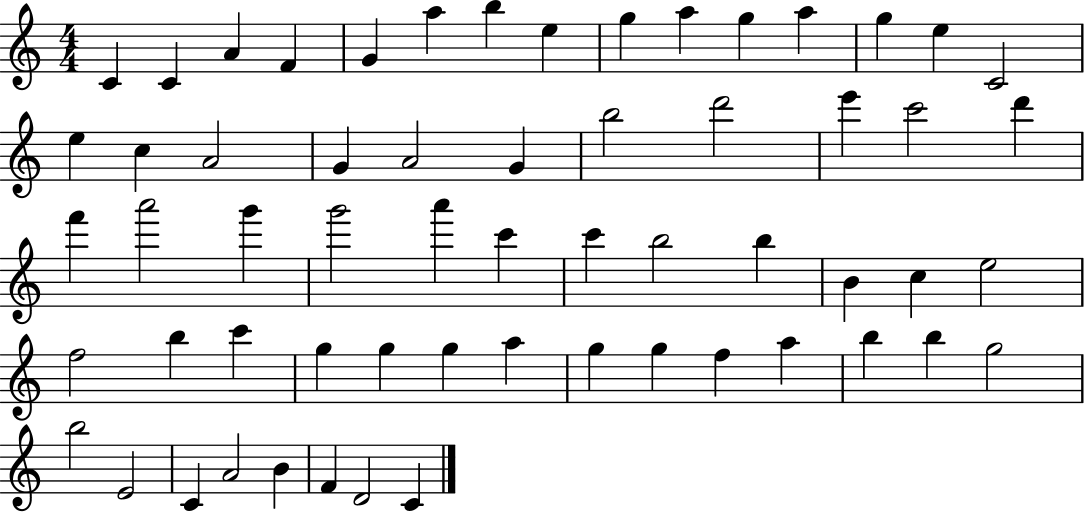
{
  \clef treble
  \numericTimeSignature
  \time 4/4
  \key c \major
  c'4 c'4 a'4 f'4 | g'4 a''4 b''4 e''4 | g''4 a''4 g''4 a''4 | g''4 e''4 c'2 | \break e''4 c''4 a'2 | g'4 a'2 g'4 | b''2 d'''2 | e'''4 c'''2 d'''4 | \break f'''4 a'''2 g'''4 | g'''2 a'''4 c'''4 | c'''4 b''2 b''4 | b'4 c''4 e''2 | \break f''2 b''4 c'''4 | g''4 g''4 g''4 a''4 | g''4 g''4 f''4 a''4 | b''4 b''4 g''2 | \break b''2 e'2 | c'4 a'2 b'4 | f'4 d'2 c'4 | \bar "|."
}